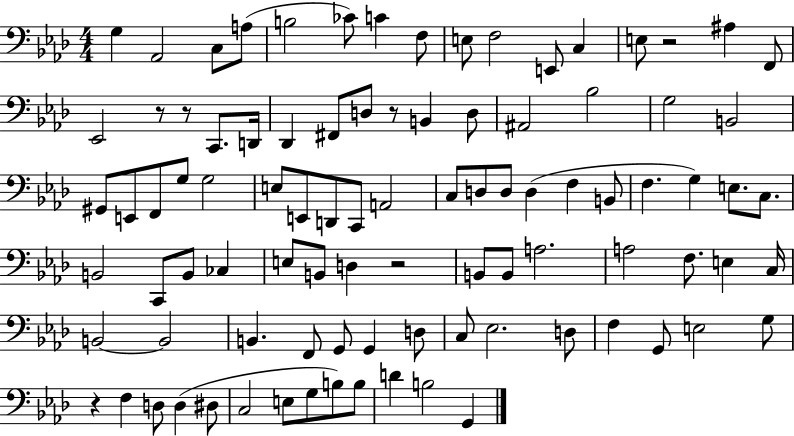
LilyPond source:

{
  \clef bass
  \numericTimeSignature
  \time 4/4
  \key aes \major
  g4 aes,2 c8 a8( | b2 ces'8) c'4 f8 | e8 f2 e,8 c4 | e8 r2 ais4 f,8 | \break ees,2 r8 r8 c,8. d,16 | des,4 fis,8 d8 r8 b,4 d8 | ais,2 bes2 | g2 b,2 | \break gis,8 e,8 f,8 g8 g2 | e8 e,8 d,8 c,8 a,2 | c8 d8 d8 d4( f4 b,8 | f4. g4) e8. c8. | \break b,2 c,8 b,8 ces4 | e8 b,8 d4 r2 | b,8 b,8 a2. | a2 f8. e4 c16 | \break b,2~ b,2 | b,4. f,8 g,8 g,4 d8 | c8 ees2. d8 | f4 g,8 e2 g8 | \break r4 f4 d8 d4( dis8 | c2 e8 g8 b8) b8 | d'4 b2 g,4 | \bar "|."
}